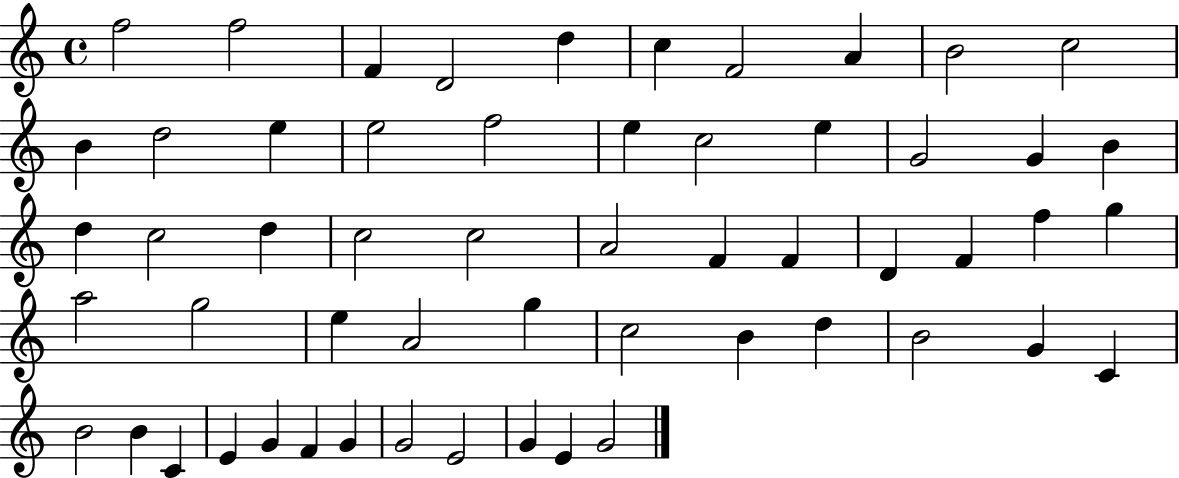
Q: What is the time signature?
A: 4/4